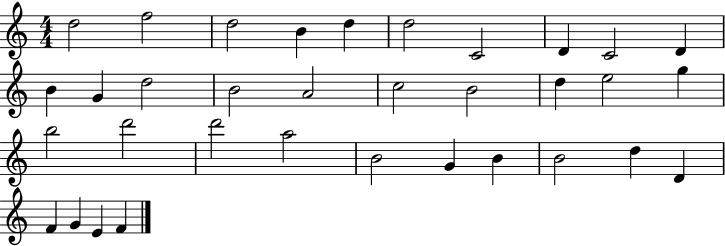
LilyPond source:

{
  \clef treble
  \numericTimeSignature
  \time 4/4
  \key c \major
  d''2 f''2 | d''2 b'4 d''4 | d''2 c'2 | d'4 c'2 d'4 | \break b'4 g'4 d''2 | b'2 a'2 | c''2 b'2 | d''4 e''2 g''4 | \break b''2 d'''2 | d'''2 a''2 | b'2 g'4 b'4 | b'2 d''4 d'4 | \break f'4 g'4 e'4 f'4 | \bar "|."
}